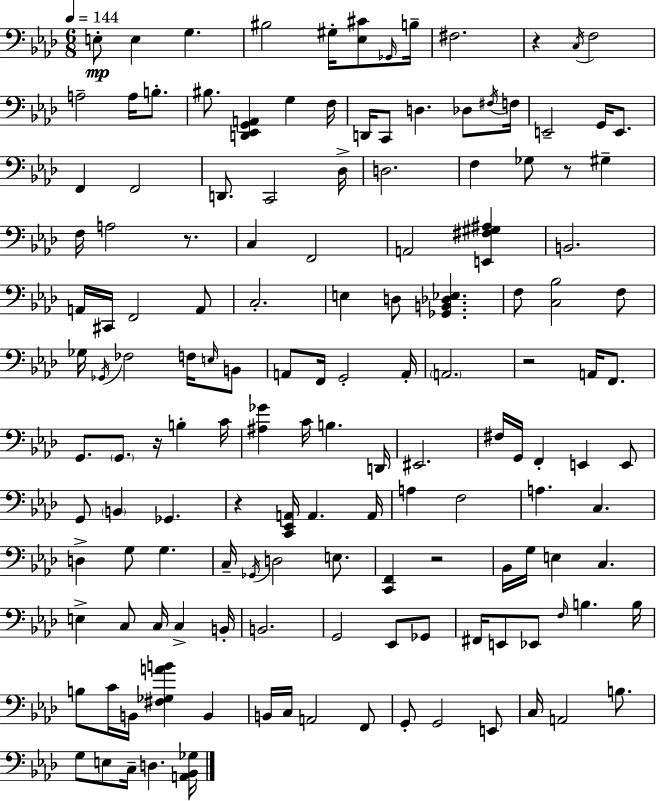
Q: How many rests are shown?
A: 7